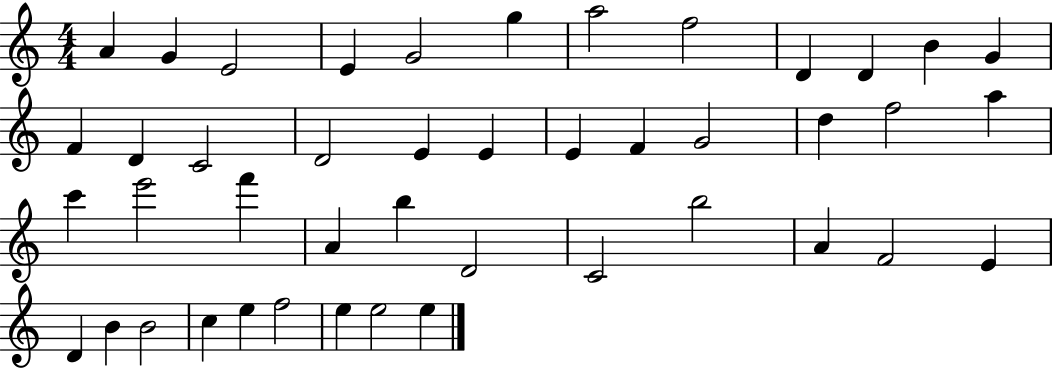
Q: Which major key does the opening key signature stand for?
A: C major